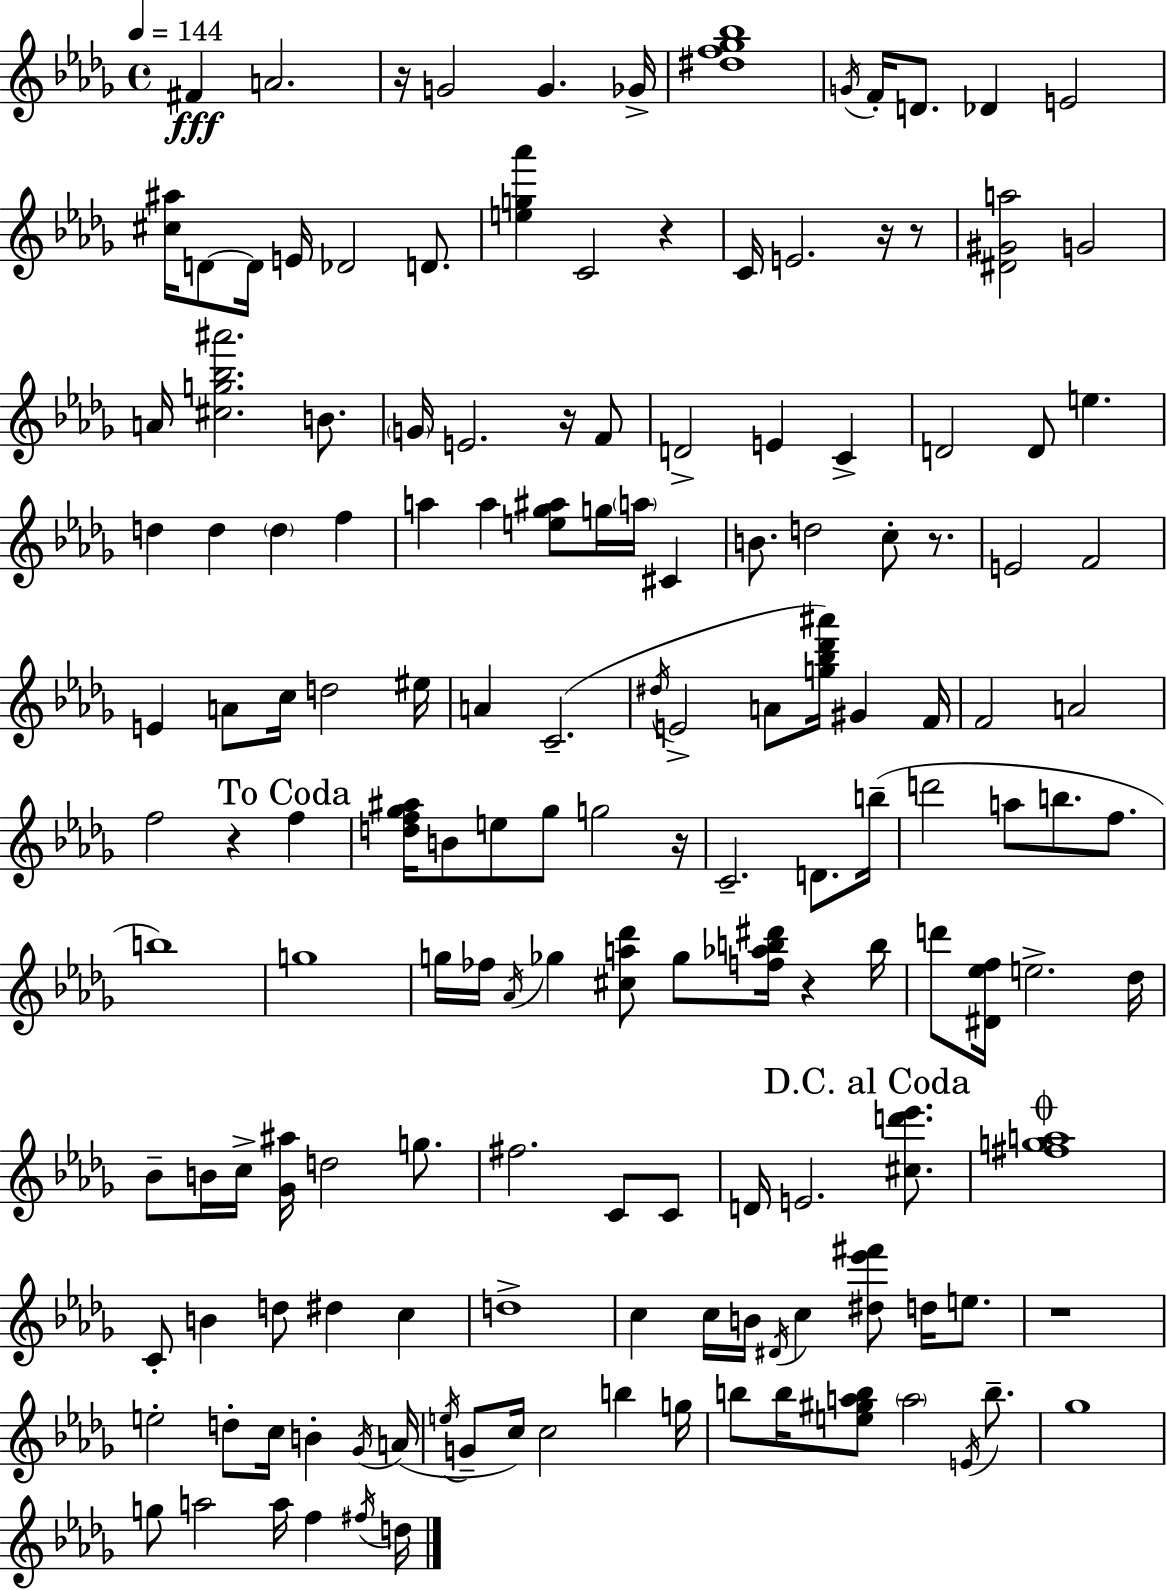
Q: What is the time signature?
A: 4/4